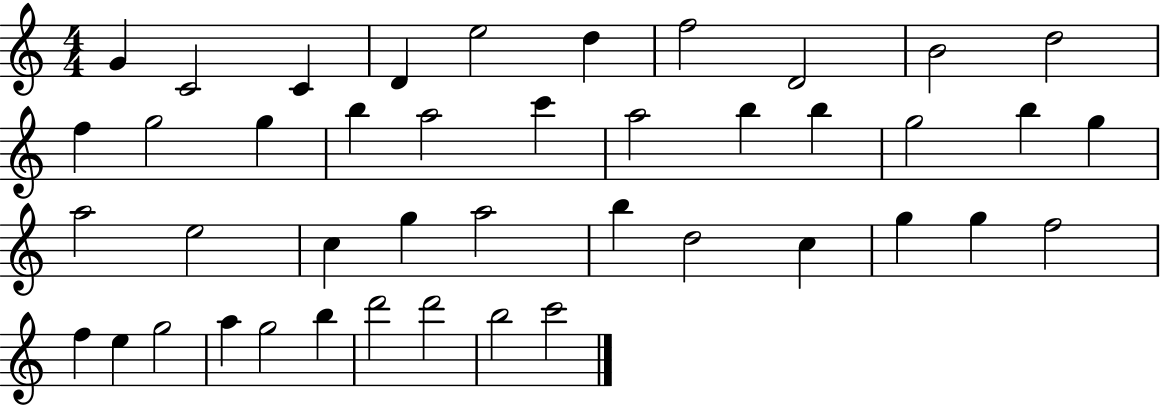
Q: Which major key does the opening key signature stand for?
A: C major